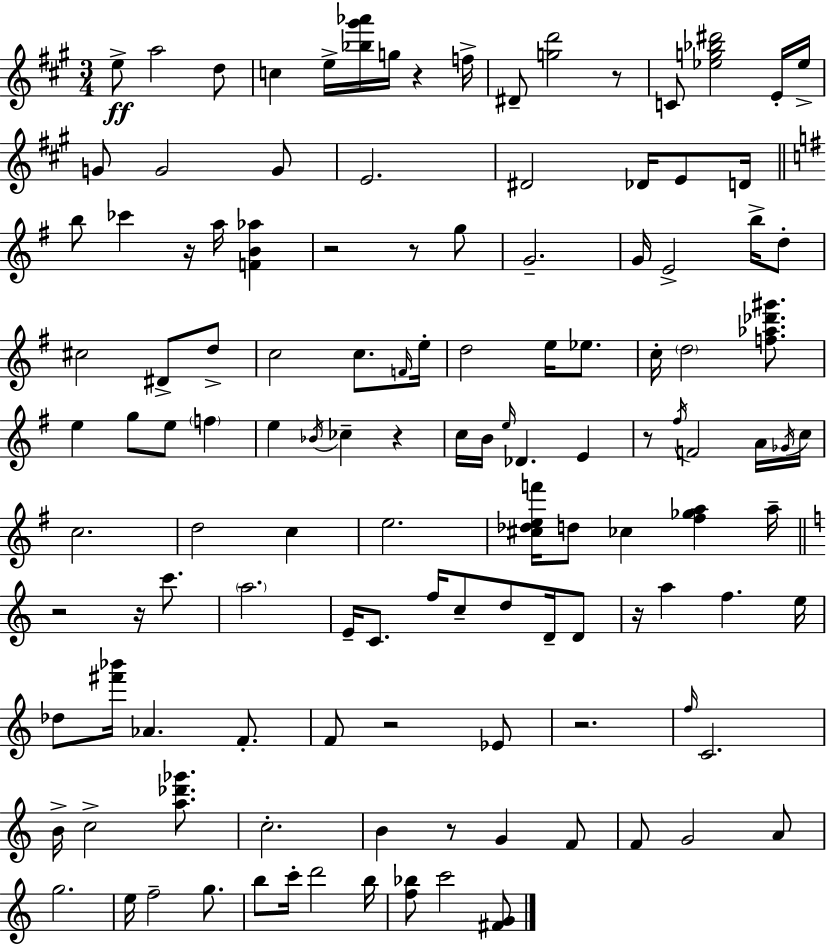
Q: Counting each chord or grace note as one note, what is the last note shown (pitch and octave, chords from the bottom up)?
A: [F#4,G4]